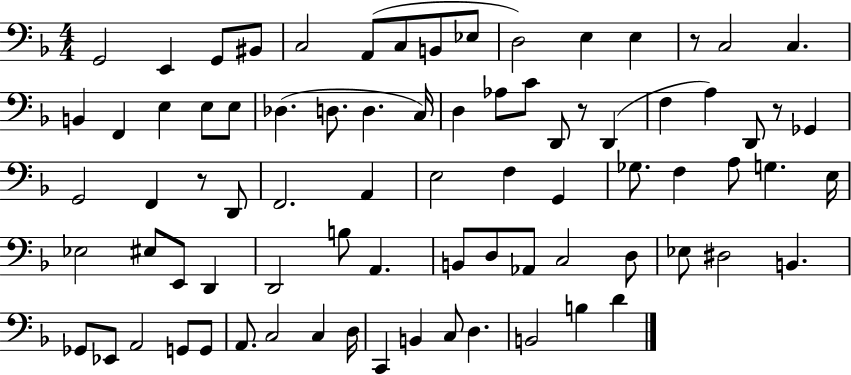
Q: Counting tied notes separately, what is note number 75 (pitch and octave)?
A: B3